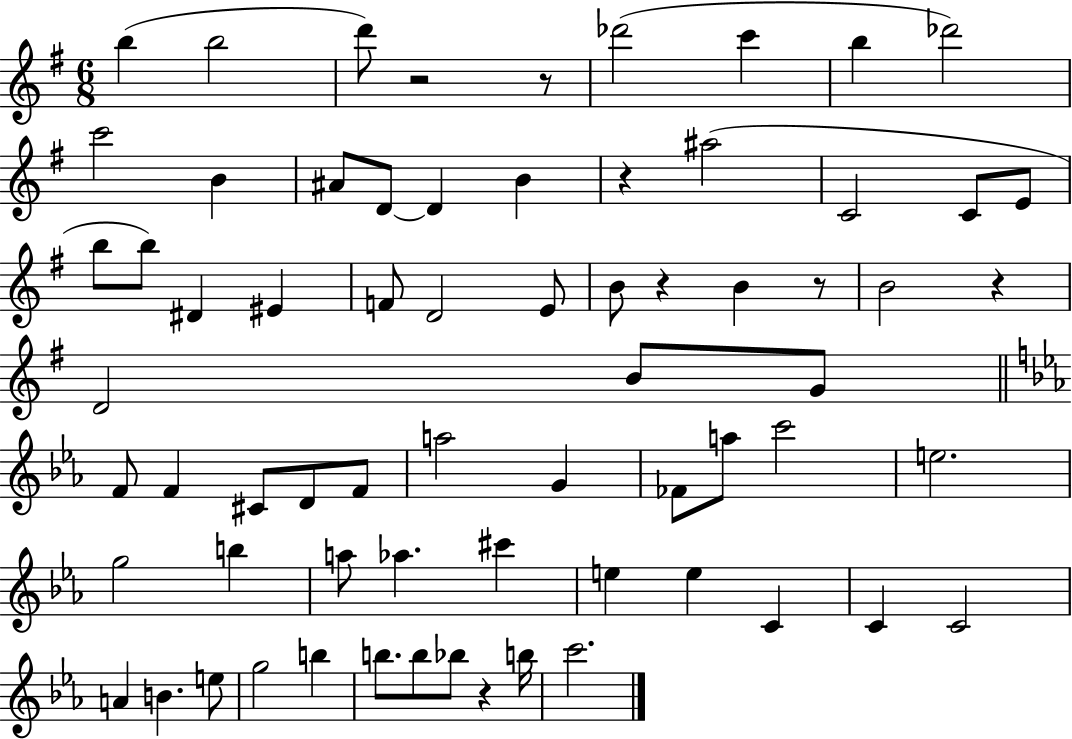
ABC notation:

X:1
T:
M:6/8
L:1/8
K:G
(b2 b4 | d') z4 z | (_d'4 c'2 | b2 _d'4) |
c'4 B2 | ^A D- D2 B2 | z2 (^a4 | C4 C E |
b b) ^D2 ^E2 | =F D4 E | B z2 B2 z | B4 z2 |
D4 B G ||
K:Eb
F F2 ^C D F | =a4 G2 | _F =a c'4 | =e6 |
g4 =b2 | =a _a3 ^c'2 | =e2 =e2 C2 | C2 C4 |
=A2 =B3 =e | g4 =b2 | =b3/2 =b _b z2 =b/2 | c'6 |]